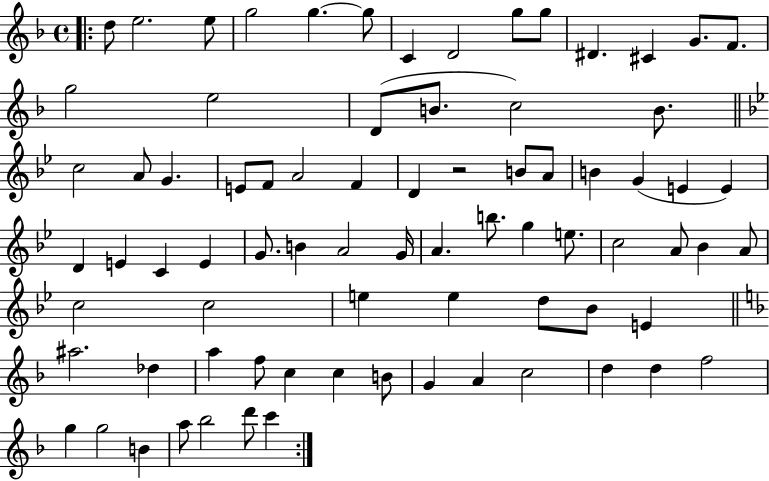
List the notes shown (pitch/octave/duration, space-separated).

D5/e E5/h. E5/e G5/h G5/q. G5/e C4/q D4/h G5/e G5/e D#4/q. C#4/q G4/e. F4/e. G5/h E5/h D4/e B4/e. C5/h B4/e. C5/h A4/e G4/q. E4/e F4/e A4/h F4/q D4/q R/h B4/e A4/e B4/q G4/q E4/q E4/q D4/q E4/q C4/q E4/q G4/e. B4/q A4/h G4/s A4/q. B5/e. G5/q E5/e. C5/h A4/e Bb4/q A4/e C5/h C5/h E5/q E5/q D5/e Bb4/e E4/q A#5/h. Db5/q A5/q F5/e C5/q C5/q B4/e G4/q A4/q C5/h D5/q D5/q F5/h G5/q G5/h B4/q A5/e Bb5/h D6/e C6/q